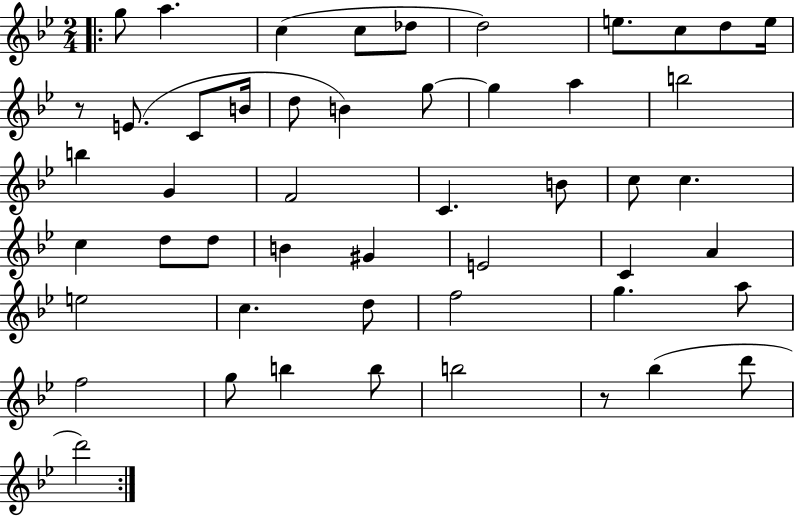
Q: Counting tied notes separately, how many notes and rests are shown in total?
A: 50